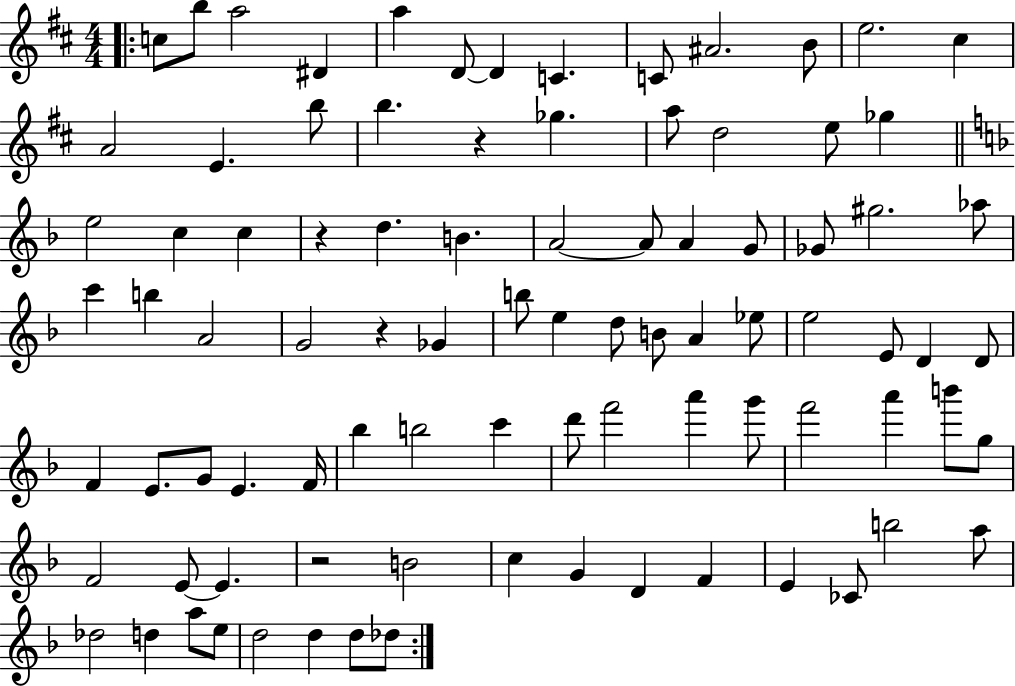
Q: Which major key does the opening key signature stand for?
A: D major